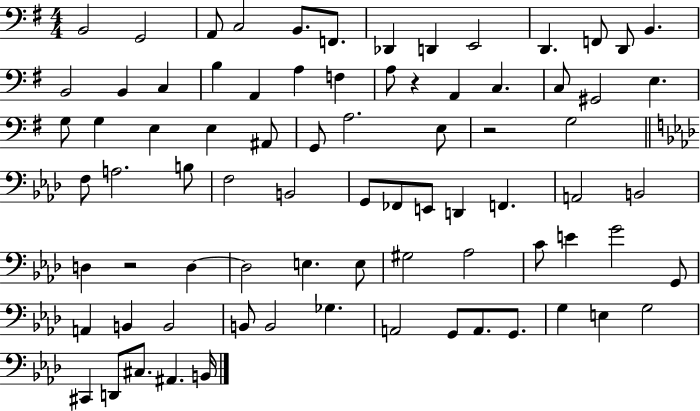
X:1
T:
M:4/4
L:1/8
K:G clef=bass
B,,4 G,,4 | A,, C,4 B,,3/2 =F,,3/2 | _D,,2 =D,,2 E,,4 | D,,3 =F,, D,, B,,3 |
B,,4 B,,2 C,2 | B,2 A,,2 A,2 =F,2 | A, z2 A,,2 C,3 | C, ^G,,4 E,3 |
G, G,2 E,2 E,2 ^A,, | G,, A,6 E, | z4 G,4 ||
K:Fm clef=bass
F, =A,6 =B, | F,4 =B,,4 | G,, _F,, =E,, =D,,2 =F,,3 | =A,,4 =B,,4 |
=D,2 z4 =D,2- | =D,4 =E,3 =E, | ^G,4 A,4 | C =E2 G4 G,, |
=A,,2 =B,,2 =B,,4 | =B,, =B,,4 _G,3 | =A,,4 G,, =A,,3/2 G,,3/2 | G,2 =E,2 G,4 |
^C,,2 =D,, ^C,3/2 ^A,,3 =B,,/2 |]